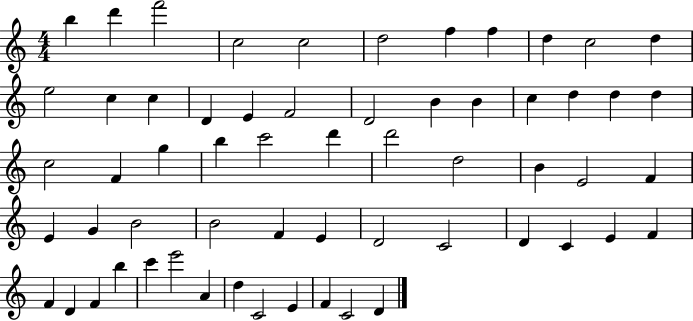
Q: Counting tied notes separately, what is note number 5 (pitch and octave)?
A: C5